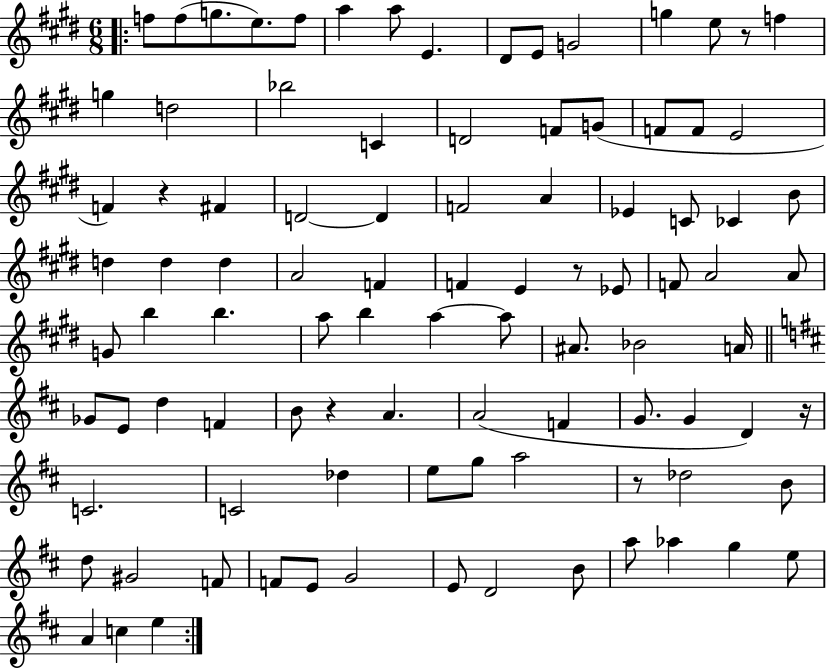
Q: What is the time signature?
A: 6/8